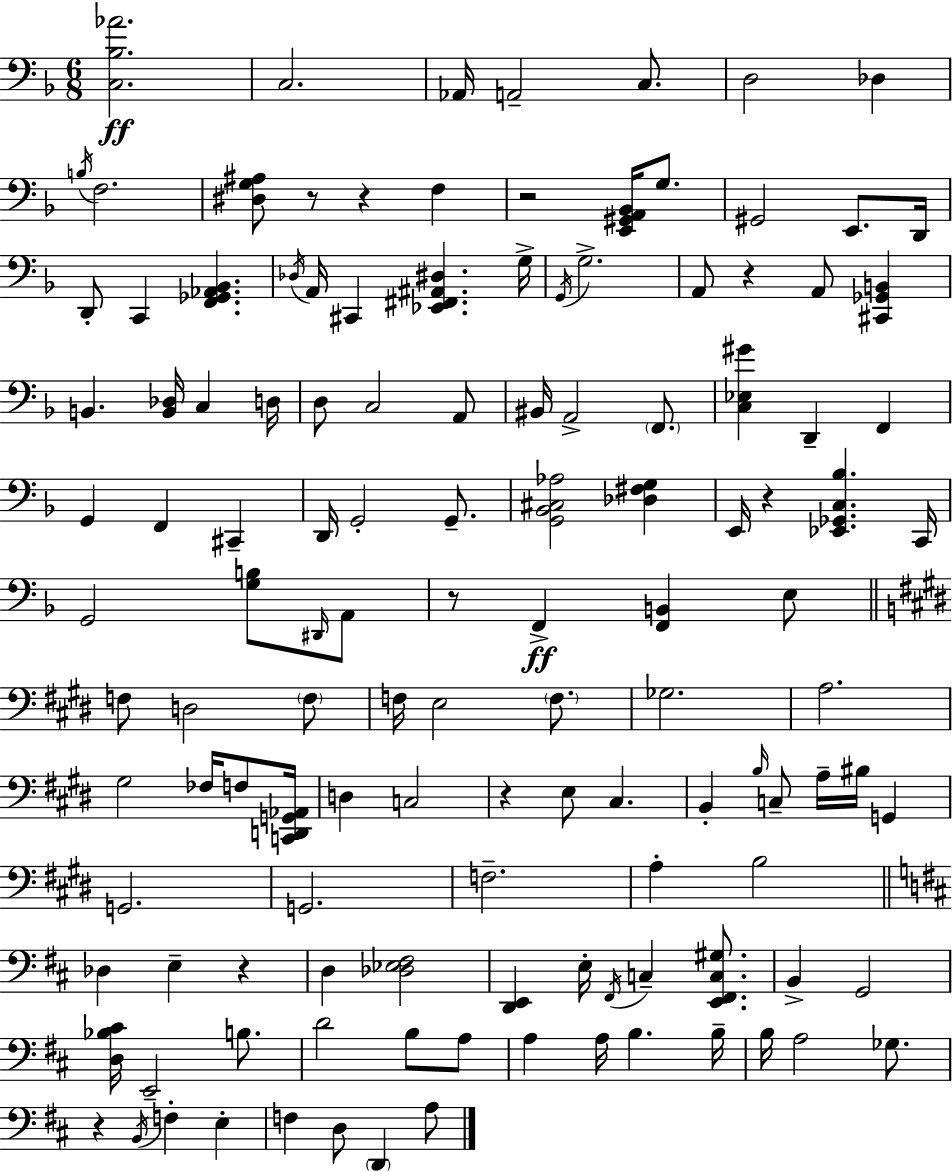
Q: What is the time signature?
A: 6/8